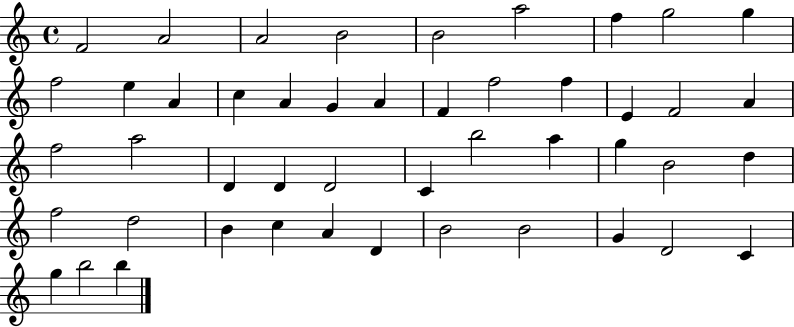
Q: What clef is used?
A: treble